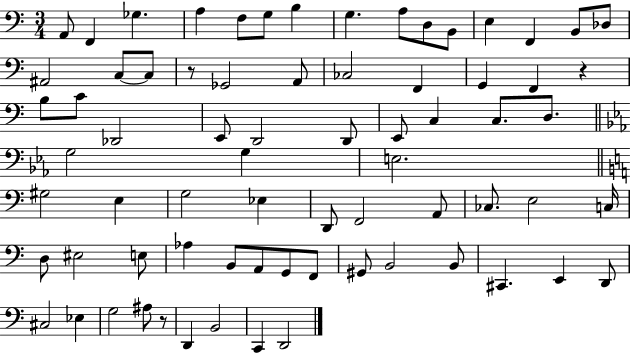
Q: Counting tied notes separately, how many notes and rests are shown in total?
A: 72